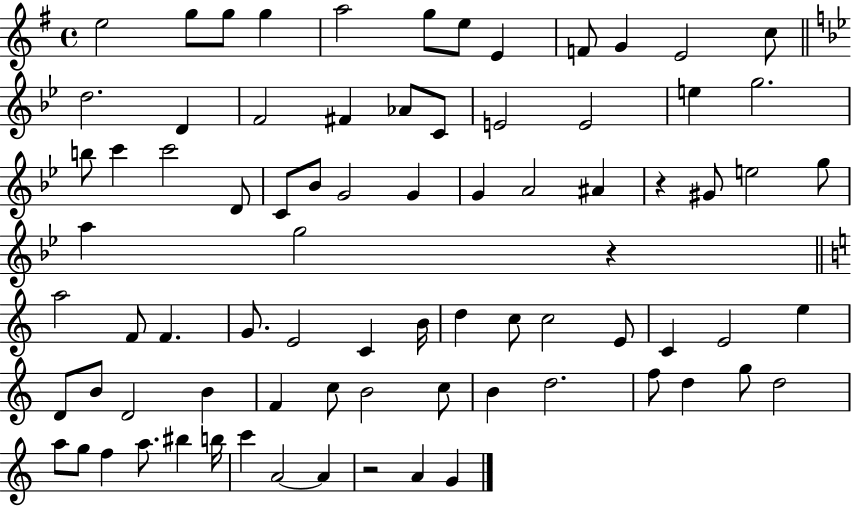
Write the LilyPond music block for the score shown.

{
  \clef treble
  \time 4/4
  \defaultTimeSignature
  \key g \major
  e''2 g''8 g''8 g''4 | a''2 g''8 e''8 e'4 | f'8 g'4 e'2 c''8 | \bar "||" \break \key g \minor d''2. d'4 | f'2 fis'4 aes'8 c'8 | e'2 e'2 | e''4 g''2. | \break b''8 c'''4 c'''2 d'8 | c'8 bes'8 g'2 g'4 | g'4 a'2 ais'4 | r4 gis'8 e''2 g''8 | \break a''4 g''2 r4 | \bar "||" \break \key c \major a''2 f'8 f'4. | g'8. e'2 c'4 b'16 | d''4 c''8 c''2 e'8 | c'4 e'2 e''4 | \break d'8 b'8 d'2 b'4 | f'4 c''8 b'2 c''8 | b'4 d''2. | f''8 d''4 g''8 d''2 | \break a''8 g''8 f''4 a''8. bis''4 b''16 | c'''4 a'2~ a'4 | r2 a'4 g'4 | \bar "|."
}